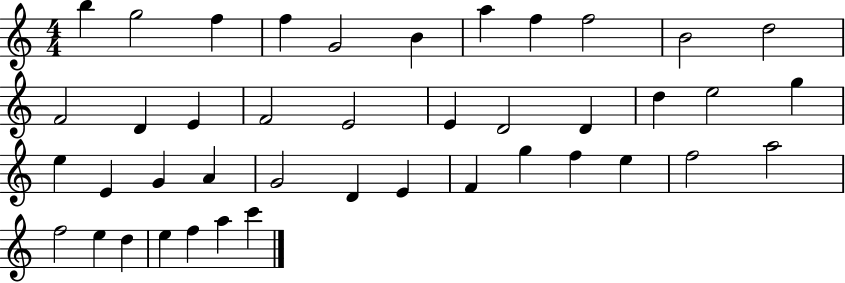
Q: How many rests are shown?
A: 0